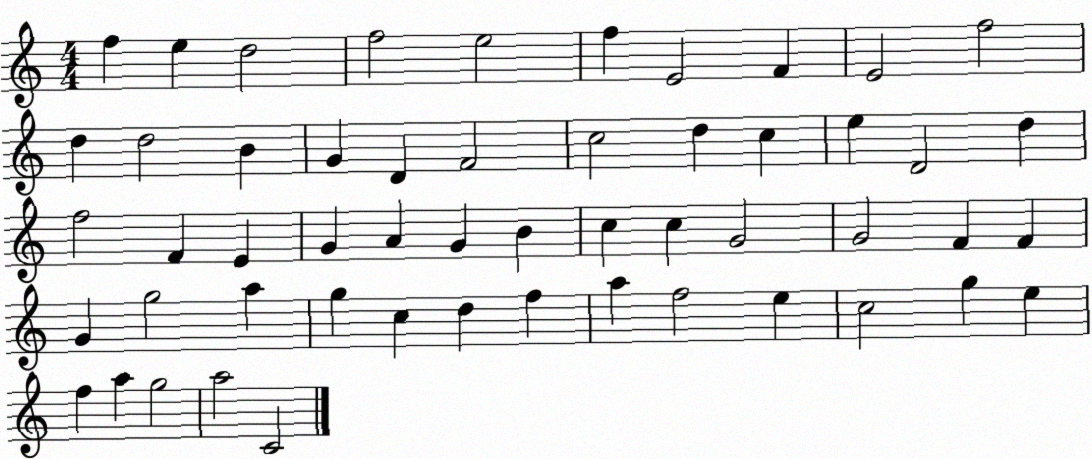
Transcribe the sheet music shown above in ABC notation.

X:1
T:
M:4/4
L:1/8
K:C
f2 e2 d4 | f4 e4 | f2 E4 F2 | E4 f4 |
d2 d4 B2 | G2 D2 F4 | c4 d2 c2 | e2 D4 d2 |
f4 F2 E2 | G2 A2 G2 B2 | c2 c2 G4 | G4 F2 F2 |
G2 g4 a2 | g2 c2 d2 f2 | a2 f4 e2 | c4 g2 e2 |
f2 a2 g4 | a4 C4 |]